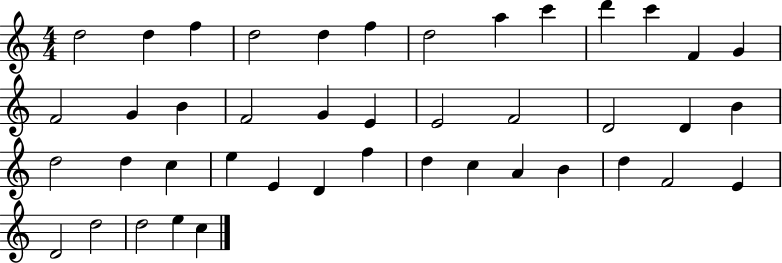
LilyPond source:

{
  \clef treble
  \numericTimeSignature
  \time 4/4
  \key c \major
  d''2 d''4 f''4 | d''2 d''4 f''4 | d''2 a''4 c'''4 | d'''4 c'''4 f'4 g'4 | \break f'2 g'4 b'4 | f'2 g'4 e'4 | e'2 f'2 | d'2 d'4 b'4 | \break d''2 d''4 c''4 | e''4 e'4 d'4 f''4 | d''4 c''4 a'4 b'4 | d''4 f'2 e'4 | \break d'2 d''2 | d''2 e''4 c''4 | \bar "|."
}